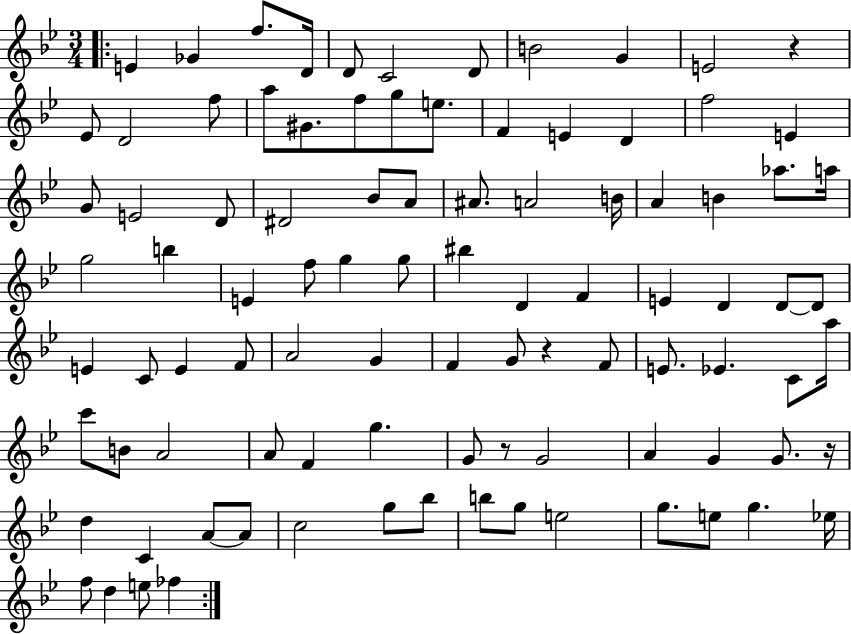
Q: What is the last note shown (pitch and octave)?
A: Fb5